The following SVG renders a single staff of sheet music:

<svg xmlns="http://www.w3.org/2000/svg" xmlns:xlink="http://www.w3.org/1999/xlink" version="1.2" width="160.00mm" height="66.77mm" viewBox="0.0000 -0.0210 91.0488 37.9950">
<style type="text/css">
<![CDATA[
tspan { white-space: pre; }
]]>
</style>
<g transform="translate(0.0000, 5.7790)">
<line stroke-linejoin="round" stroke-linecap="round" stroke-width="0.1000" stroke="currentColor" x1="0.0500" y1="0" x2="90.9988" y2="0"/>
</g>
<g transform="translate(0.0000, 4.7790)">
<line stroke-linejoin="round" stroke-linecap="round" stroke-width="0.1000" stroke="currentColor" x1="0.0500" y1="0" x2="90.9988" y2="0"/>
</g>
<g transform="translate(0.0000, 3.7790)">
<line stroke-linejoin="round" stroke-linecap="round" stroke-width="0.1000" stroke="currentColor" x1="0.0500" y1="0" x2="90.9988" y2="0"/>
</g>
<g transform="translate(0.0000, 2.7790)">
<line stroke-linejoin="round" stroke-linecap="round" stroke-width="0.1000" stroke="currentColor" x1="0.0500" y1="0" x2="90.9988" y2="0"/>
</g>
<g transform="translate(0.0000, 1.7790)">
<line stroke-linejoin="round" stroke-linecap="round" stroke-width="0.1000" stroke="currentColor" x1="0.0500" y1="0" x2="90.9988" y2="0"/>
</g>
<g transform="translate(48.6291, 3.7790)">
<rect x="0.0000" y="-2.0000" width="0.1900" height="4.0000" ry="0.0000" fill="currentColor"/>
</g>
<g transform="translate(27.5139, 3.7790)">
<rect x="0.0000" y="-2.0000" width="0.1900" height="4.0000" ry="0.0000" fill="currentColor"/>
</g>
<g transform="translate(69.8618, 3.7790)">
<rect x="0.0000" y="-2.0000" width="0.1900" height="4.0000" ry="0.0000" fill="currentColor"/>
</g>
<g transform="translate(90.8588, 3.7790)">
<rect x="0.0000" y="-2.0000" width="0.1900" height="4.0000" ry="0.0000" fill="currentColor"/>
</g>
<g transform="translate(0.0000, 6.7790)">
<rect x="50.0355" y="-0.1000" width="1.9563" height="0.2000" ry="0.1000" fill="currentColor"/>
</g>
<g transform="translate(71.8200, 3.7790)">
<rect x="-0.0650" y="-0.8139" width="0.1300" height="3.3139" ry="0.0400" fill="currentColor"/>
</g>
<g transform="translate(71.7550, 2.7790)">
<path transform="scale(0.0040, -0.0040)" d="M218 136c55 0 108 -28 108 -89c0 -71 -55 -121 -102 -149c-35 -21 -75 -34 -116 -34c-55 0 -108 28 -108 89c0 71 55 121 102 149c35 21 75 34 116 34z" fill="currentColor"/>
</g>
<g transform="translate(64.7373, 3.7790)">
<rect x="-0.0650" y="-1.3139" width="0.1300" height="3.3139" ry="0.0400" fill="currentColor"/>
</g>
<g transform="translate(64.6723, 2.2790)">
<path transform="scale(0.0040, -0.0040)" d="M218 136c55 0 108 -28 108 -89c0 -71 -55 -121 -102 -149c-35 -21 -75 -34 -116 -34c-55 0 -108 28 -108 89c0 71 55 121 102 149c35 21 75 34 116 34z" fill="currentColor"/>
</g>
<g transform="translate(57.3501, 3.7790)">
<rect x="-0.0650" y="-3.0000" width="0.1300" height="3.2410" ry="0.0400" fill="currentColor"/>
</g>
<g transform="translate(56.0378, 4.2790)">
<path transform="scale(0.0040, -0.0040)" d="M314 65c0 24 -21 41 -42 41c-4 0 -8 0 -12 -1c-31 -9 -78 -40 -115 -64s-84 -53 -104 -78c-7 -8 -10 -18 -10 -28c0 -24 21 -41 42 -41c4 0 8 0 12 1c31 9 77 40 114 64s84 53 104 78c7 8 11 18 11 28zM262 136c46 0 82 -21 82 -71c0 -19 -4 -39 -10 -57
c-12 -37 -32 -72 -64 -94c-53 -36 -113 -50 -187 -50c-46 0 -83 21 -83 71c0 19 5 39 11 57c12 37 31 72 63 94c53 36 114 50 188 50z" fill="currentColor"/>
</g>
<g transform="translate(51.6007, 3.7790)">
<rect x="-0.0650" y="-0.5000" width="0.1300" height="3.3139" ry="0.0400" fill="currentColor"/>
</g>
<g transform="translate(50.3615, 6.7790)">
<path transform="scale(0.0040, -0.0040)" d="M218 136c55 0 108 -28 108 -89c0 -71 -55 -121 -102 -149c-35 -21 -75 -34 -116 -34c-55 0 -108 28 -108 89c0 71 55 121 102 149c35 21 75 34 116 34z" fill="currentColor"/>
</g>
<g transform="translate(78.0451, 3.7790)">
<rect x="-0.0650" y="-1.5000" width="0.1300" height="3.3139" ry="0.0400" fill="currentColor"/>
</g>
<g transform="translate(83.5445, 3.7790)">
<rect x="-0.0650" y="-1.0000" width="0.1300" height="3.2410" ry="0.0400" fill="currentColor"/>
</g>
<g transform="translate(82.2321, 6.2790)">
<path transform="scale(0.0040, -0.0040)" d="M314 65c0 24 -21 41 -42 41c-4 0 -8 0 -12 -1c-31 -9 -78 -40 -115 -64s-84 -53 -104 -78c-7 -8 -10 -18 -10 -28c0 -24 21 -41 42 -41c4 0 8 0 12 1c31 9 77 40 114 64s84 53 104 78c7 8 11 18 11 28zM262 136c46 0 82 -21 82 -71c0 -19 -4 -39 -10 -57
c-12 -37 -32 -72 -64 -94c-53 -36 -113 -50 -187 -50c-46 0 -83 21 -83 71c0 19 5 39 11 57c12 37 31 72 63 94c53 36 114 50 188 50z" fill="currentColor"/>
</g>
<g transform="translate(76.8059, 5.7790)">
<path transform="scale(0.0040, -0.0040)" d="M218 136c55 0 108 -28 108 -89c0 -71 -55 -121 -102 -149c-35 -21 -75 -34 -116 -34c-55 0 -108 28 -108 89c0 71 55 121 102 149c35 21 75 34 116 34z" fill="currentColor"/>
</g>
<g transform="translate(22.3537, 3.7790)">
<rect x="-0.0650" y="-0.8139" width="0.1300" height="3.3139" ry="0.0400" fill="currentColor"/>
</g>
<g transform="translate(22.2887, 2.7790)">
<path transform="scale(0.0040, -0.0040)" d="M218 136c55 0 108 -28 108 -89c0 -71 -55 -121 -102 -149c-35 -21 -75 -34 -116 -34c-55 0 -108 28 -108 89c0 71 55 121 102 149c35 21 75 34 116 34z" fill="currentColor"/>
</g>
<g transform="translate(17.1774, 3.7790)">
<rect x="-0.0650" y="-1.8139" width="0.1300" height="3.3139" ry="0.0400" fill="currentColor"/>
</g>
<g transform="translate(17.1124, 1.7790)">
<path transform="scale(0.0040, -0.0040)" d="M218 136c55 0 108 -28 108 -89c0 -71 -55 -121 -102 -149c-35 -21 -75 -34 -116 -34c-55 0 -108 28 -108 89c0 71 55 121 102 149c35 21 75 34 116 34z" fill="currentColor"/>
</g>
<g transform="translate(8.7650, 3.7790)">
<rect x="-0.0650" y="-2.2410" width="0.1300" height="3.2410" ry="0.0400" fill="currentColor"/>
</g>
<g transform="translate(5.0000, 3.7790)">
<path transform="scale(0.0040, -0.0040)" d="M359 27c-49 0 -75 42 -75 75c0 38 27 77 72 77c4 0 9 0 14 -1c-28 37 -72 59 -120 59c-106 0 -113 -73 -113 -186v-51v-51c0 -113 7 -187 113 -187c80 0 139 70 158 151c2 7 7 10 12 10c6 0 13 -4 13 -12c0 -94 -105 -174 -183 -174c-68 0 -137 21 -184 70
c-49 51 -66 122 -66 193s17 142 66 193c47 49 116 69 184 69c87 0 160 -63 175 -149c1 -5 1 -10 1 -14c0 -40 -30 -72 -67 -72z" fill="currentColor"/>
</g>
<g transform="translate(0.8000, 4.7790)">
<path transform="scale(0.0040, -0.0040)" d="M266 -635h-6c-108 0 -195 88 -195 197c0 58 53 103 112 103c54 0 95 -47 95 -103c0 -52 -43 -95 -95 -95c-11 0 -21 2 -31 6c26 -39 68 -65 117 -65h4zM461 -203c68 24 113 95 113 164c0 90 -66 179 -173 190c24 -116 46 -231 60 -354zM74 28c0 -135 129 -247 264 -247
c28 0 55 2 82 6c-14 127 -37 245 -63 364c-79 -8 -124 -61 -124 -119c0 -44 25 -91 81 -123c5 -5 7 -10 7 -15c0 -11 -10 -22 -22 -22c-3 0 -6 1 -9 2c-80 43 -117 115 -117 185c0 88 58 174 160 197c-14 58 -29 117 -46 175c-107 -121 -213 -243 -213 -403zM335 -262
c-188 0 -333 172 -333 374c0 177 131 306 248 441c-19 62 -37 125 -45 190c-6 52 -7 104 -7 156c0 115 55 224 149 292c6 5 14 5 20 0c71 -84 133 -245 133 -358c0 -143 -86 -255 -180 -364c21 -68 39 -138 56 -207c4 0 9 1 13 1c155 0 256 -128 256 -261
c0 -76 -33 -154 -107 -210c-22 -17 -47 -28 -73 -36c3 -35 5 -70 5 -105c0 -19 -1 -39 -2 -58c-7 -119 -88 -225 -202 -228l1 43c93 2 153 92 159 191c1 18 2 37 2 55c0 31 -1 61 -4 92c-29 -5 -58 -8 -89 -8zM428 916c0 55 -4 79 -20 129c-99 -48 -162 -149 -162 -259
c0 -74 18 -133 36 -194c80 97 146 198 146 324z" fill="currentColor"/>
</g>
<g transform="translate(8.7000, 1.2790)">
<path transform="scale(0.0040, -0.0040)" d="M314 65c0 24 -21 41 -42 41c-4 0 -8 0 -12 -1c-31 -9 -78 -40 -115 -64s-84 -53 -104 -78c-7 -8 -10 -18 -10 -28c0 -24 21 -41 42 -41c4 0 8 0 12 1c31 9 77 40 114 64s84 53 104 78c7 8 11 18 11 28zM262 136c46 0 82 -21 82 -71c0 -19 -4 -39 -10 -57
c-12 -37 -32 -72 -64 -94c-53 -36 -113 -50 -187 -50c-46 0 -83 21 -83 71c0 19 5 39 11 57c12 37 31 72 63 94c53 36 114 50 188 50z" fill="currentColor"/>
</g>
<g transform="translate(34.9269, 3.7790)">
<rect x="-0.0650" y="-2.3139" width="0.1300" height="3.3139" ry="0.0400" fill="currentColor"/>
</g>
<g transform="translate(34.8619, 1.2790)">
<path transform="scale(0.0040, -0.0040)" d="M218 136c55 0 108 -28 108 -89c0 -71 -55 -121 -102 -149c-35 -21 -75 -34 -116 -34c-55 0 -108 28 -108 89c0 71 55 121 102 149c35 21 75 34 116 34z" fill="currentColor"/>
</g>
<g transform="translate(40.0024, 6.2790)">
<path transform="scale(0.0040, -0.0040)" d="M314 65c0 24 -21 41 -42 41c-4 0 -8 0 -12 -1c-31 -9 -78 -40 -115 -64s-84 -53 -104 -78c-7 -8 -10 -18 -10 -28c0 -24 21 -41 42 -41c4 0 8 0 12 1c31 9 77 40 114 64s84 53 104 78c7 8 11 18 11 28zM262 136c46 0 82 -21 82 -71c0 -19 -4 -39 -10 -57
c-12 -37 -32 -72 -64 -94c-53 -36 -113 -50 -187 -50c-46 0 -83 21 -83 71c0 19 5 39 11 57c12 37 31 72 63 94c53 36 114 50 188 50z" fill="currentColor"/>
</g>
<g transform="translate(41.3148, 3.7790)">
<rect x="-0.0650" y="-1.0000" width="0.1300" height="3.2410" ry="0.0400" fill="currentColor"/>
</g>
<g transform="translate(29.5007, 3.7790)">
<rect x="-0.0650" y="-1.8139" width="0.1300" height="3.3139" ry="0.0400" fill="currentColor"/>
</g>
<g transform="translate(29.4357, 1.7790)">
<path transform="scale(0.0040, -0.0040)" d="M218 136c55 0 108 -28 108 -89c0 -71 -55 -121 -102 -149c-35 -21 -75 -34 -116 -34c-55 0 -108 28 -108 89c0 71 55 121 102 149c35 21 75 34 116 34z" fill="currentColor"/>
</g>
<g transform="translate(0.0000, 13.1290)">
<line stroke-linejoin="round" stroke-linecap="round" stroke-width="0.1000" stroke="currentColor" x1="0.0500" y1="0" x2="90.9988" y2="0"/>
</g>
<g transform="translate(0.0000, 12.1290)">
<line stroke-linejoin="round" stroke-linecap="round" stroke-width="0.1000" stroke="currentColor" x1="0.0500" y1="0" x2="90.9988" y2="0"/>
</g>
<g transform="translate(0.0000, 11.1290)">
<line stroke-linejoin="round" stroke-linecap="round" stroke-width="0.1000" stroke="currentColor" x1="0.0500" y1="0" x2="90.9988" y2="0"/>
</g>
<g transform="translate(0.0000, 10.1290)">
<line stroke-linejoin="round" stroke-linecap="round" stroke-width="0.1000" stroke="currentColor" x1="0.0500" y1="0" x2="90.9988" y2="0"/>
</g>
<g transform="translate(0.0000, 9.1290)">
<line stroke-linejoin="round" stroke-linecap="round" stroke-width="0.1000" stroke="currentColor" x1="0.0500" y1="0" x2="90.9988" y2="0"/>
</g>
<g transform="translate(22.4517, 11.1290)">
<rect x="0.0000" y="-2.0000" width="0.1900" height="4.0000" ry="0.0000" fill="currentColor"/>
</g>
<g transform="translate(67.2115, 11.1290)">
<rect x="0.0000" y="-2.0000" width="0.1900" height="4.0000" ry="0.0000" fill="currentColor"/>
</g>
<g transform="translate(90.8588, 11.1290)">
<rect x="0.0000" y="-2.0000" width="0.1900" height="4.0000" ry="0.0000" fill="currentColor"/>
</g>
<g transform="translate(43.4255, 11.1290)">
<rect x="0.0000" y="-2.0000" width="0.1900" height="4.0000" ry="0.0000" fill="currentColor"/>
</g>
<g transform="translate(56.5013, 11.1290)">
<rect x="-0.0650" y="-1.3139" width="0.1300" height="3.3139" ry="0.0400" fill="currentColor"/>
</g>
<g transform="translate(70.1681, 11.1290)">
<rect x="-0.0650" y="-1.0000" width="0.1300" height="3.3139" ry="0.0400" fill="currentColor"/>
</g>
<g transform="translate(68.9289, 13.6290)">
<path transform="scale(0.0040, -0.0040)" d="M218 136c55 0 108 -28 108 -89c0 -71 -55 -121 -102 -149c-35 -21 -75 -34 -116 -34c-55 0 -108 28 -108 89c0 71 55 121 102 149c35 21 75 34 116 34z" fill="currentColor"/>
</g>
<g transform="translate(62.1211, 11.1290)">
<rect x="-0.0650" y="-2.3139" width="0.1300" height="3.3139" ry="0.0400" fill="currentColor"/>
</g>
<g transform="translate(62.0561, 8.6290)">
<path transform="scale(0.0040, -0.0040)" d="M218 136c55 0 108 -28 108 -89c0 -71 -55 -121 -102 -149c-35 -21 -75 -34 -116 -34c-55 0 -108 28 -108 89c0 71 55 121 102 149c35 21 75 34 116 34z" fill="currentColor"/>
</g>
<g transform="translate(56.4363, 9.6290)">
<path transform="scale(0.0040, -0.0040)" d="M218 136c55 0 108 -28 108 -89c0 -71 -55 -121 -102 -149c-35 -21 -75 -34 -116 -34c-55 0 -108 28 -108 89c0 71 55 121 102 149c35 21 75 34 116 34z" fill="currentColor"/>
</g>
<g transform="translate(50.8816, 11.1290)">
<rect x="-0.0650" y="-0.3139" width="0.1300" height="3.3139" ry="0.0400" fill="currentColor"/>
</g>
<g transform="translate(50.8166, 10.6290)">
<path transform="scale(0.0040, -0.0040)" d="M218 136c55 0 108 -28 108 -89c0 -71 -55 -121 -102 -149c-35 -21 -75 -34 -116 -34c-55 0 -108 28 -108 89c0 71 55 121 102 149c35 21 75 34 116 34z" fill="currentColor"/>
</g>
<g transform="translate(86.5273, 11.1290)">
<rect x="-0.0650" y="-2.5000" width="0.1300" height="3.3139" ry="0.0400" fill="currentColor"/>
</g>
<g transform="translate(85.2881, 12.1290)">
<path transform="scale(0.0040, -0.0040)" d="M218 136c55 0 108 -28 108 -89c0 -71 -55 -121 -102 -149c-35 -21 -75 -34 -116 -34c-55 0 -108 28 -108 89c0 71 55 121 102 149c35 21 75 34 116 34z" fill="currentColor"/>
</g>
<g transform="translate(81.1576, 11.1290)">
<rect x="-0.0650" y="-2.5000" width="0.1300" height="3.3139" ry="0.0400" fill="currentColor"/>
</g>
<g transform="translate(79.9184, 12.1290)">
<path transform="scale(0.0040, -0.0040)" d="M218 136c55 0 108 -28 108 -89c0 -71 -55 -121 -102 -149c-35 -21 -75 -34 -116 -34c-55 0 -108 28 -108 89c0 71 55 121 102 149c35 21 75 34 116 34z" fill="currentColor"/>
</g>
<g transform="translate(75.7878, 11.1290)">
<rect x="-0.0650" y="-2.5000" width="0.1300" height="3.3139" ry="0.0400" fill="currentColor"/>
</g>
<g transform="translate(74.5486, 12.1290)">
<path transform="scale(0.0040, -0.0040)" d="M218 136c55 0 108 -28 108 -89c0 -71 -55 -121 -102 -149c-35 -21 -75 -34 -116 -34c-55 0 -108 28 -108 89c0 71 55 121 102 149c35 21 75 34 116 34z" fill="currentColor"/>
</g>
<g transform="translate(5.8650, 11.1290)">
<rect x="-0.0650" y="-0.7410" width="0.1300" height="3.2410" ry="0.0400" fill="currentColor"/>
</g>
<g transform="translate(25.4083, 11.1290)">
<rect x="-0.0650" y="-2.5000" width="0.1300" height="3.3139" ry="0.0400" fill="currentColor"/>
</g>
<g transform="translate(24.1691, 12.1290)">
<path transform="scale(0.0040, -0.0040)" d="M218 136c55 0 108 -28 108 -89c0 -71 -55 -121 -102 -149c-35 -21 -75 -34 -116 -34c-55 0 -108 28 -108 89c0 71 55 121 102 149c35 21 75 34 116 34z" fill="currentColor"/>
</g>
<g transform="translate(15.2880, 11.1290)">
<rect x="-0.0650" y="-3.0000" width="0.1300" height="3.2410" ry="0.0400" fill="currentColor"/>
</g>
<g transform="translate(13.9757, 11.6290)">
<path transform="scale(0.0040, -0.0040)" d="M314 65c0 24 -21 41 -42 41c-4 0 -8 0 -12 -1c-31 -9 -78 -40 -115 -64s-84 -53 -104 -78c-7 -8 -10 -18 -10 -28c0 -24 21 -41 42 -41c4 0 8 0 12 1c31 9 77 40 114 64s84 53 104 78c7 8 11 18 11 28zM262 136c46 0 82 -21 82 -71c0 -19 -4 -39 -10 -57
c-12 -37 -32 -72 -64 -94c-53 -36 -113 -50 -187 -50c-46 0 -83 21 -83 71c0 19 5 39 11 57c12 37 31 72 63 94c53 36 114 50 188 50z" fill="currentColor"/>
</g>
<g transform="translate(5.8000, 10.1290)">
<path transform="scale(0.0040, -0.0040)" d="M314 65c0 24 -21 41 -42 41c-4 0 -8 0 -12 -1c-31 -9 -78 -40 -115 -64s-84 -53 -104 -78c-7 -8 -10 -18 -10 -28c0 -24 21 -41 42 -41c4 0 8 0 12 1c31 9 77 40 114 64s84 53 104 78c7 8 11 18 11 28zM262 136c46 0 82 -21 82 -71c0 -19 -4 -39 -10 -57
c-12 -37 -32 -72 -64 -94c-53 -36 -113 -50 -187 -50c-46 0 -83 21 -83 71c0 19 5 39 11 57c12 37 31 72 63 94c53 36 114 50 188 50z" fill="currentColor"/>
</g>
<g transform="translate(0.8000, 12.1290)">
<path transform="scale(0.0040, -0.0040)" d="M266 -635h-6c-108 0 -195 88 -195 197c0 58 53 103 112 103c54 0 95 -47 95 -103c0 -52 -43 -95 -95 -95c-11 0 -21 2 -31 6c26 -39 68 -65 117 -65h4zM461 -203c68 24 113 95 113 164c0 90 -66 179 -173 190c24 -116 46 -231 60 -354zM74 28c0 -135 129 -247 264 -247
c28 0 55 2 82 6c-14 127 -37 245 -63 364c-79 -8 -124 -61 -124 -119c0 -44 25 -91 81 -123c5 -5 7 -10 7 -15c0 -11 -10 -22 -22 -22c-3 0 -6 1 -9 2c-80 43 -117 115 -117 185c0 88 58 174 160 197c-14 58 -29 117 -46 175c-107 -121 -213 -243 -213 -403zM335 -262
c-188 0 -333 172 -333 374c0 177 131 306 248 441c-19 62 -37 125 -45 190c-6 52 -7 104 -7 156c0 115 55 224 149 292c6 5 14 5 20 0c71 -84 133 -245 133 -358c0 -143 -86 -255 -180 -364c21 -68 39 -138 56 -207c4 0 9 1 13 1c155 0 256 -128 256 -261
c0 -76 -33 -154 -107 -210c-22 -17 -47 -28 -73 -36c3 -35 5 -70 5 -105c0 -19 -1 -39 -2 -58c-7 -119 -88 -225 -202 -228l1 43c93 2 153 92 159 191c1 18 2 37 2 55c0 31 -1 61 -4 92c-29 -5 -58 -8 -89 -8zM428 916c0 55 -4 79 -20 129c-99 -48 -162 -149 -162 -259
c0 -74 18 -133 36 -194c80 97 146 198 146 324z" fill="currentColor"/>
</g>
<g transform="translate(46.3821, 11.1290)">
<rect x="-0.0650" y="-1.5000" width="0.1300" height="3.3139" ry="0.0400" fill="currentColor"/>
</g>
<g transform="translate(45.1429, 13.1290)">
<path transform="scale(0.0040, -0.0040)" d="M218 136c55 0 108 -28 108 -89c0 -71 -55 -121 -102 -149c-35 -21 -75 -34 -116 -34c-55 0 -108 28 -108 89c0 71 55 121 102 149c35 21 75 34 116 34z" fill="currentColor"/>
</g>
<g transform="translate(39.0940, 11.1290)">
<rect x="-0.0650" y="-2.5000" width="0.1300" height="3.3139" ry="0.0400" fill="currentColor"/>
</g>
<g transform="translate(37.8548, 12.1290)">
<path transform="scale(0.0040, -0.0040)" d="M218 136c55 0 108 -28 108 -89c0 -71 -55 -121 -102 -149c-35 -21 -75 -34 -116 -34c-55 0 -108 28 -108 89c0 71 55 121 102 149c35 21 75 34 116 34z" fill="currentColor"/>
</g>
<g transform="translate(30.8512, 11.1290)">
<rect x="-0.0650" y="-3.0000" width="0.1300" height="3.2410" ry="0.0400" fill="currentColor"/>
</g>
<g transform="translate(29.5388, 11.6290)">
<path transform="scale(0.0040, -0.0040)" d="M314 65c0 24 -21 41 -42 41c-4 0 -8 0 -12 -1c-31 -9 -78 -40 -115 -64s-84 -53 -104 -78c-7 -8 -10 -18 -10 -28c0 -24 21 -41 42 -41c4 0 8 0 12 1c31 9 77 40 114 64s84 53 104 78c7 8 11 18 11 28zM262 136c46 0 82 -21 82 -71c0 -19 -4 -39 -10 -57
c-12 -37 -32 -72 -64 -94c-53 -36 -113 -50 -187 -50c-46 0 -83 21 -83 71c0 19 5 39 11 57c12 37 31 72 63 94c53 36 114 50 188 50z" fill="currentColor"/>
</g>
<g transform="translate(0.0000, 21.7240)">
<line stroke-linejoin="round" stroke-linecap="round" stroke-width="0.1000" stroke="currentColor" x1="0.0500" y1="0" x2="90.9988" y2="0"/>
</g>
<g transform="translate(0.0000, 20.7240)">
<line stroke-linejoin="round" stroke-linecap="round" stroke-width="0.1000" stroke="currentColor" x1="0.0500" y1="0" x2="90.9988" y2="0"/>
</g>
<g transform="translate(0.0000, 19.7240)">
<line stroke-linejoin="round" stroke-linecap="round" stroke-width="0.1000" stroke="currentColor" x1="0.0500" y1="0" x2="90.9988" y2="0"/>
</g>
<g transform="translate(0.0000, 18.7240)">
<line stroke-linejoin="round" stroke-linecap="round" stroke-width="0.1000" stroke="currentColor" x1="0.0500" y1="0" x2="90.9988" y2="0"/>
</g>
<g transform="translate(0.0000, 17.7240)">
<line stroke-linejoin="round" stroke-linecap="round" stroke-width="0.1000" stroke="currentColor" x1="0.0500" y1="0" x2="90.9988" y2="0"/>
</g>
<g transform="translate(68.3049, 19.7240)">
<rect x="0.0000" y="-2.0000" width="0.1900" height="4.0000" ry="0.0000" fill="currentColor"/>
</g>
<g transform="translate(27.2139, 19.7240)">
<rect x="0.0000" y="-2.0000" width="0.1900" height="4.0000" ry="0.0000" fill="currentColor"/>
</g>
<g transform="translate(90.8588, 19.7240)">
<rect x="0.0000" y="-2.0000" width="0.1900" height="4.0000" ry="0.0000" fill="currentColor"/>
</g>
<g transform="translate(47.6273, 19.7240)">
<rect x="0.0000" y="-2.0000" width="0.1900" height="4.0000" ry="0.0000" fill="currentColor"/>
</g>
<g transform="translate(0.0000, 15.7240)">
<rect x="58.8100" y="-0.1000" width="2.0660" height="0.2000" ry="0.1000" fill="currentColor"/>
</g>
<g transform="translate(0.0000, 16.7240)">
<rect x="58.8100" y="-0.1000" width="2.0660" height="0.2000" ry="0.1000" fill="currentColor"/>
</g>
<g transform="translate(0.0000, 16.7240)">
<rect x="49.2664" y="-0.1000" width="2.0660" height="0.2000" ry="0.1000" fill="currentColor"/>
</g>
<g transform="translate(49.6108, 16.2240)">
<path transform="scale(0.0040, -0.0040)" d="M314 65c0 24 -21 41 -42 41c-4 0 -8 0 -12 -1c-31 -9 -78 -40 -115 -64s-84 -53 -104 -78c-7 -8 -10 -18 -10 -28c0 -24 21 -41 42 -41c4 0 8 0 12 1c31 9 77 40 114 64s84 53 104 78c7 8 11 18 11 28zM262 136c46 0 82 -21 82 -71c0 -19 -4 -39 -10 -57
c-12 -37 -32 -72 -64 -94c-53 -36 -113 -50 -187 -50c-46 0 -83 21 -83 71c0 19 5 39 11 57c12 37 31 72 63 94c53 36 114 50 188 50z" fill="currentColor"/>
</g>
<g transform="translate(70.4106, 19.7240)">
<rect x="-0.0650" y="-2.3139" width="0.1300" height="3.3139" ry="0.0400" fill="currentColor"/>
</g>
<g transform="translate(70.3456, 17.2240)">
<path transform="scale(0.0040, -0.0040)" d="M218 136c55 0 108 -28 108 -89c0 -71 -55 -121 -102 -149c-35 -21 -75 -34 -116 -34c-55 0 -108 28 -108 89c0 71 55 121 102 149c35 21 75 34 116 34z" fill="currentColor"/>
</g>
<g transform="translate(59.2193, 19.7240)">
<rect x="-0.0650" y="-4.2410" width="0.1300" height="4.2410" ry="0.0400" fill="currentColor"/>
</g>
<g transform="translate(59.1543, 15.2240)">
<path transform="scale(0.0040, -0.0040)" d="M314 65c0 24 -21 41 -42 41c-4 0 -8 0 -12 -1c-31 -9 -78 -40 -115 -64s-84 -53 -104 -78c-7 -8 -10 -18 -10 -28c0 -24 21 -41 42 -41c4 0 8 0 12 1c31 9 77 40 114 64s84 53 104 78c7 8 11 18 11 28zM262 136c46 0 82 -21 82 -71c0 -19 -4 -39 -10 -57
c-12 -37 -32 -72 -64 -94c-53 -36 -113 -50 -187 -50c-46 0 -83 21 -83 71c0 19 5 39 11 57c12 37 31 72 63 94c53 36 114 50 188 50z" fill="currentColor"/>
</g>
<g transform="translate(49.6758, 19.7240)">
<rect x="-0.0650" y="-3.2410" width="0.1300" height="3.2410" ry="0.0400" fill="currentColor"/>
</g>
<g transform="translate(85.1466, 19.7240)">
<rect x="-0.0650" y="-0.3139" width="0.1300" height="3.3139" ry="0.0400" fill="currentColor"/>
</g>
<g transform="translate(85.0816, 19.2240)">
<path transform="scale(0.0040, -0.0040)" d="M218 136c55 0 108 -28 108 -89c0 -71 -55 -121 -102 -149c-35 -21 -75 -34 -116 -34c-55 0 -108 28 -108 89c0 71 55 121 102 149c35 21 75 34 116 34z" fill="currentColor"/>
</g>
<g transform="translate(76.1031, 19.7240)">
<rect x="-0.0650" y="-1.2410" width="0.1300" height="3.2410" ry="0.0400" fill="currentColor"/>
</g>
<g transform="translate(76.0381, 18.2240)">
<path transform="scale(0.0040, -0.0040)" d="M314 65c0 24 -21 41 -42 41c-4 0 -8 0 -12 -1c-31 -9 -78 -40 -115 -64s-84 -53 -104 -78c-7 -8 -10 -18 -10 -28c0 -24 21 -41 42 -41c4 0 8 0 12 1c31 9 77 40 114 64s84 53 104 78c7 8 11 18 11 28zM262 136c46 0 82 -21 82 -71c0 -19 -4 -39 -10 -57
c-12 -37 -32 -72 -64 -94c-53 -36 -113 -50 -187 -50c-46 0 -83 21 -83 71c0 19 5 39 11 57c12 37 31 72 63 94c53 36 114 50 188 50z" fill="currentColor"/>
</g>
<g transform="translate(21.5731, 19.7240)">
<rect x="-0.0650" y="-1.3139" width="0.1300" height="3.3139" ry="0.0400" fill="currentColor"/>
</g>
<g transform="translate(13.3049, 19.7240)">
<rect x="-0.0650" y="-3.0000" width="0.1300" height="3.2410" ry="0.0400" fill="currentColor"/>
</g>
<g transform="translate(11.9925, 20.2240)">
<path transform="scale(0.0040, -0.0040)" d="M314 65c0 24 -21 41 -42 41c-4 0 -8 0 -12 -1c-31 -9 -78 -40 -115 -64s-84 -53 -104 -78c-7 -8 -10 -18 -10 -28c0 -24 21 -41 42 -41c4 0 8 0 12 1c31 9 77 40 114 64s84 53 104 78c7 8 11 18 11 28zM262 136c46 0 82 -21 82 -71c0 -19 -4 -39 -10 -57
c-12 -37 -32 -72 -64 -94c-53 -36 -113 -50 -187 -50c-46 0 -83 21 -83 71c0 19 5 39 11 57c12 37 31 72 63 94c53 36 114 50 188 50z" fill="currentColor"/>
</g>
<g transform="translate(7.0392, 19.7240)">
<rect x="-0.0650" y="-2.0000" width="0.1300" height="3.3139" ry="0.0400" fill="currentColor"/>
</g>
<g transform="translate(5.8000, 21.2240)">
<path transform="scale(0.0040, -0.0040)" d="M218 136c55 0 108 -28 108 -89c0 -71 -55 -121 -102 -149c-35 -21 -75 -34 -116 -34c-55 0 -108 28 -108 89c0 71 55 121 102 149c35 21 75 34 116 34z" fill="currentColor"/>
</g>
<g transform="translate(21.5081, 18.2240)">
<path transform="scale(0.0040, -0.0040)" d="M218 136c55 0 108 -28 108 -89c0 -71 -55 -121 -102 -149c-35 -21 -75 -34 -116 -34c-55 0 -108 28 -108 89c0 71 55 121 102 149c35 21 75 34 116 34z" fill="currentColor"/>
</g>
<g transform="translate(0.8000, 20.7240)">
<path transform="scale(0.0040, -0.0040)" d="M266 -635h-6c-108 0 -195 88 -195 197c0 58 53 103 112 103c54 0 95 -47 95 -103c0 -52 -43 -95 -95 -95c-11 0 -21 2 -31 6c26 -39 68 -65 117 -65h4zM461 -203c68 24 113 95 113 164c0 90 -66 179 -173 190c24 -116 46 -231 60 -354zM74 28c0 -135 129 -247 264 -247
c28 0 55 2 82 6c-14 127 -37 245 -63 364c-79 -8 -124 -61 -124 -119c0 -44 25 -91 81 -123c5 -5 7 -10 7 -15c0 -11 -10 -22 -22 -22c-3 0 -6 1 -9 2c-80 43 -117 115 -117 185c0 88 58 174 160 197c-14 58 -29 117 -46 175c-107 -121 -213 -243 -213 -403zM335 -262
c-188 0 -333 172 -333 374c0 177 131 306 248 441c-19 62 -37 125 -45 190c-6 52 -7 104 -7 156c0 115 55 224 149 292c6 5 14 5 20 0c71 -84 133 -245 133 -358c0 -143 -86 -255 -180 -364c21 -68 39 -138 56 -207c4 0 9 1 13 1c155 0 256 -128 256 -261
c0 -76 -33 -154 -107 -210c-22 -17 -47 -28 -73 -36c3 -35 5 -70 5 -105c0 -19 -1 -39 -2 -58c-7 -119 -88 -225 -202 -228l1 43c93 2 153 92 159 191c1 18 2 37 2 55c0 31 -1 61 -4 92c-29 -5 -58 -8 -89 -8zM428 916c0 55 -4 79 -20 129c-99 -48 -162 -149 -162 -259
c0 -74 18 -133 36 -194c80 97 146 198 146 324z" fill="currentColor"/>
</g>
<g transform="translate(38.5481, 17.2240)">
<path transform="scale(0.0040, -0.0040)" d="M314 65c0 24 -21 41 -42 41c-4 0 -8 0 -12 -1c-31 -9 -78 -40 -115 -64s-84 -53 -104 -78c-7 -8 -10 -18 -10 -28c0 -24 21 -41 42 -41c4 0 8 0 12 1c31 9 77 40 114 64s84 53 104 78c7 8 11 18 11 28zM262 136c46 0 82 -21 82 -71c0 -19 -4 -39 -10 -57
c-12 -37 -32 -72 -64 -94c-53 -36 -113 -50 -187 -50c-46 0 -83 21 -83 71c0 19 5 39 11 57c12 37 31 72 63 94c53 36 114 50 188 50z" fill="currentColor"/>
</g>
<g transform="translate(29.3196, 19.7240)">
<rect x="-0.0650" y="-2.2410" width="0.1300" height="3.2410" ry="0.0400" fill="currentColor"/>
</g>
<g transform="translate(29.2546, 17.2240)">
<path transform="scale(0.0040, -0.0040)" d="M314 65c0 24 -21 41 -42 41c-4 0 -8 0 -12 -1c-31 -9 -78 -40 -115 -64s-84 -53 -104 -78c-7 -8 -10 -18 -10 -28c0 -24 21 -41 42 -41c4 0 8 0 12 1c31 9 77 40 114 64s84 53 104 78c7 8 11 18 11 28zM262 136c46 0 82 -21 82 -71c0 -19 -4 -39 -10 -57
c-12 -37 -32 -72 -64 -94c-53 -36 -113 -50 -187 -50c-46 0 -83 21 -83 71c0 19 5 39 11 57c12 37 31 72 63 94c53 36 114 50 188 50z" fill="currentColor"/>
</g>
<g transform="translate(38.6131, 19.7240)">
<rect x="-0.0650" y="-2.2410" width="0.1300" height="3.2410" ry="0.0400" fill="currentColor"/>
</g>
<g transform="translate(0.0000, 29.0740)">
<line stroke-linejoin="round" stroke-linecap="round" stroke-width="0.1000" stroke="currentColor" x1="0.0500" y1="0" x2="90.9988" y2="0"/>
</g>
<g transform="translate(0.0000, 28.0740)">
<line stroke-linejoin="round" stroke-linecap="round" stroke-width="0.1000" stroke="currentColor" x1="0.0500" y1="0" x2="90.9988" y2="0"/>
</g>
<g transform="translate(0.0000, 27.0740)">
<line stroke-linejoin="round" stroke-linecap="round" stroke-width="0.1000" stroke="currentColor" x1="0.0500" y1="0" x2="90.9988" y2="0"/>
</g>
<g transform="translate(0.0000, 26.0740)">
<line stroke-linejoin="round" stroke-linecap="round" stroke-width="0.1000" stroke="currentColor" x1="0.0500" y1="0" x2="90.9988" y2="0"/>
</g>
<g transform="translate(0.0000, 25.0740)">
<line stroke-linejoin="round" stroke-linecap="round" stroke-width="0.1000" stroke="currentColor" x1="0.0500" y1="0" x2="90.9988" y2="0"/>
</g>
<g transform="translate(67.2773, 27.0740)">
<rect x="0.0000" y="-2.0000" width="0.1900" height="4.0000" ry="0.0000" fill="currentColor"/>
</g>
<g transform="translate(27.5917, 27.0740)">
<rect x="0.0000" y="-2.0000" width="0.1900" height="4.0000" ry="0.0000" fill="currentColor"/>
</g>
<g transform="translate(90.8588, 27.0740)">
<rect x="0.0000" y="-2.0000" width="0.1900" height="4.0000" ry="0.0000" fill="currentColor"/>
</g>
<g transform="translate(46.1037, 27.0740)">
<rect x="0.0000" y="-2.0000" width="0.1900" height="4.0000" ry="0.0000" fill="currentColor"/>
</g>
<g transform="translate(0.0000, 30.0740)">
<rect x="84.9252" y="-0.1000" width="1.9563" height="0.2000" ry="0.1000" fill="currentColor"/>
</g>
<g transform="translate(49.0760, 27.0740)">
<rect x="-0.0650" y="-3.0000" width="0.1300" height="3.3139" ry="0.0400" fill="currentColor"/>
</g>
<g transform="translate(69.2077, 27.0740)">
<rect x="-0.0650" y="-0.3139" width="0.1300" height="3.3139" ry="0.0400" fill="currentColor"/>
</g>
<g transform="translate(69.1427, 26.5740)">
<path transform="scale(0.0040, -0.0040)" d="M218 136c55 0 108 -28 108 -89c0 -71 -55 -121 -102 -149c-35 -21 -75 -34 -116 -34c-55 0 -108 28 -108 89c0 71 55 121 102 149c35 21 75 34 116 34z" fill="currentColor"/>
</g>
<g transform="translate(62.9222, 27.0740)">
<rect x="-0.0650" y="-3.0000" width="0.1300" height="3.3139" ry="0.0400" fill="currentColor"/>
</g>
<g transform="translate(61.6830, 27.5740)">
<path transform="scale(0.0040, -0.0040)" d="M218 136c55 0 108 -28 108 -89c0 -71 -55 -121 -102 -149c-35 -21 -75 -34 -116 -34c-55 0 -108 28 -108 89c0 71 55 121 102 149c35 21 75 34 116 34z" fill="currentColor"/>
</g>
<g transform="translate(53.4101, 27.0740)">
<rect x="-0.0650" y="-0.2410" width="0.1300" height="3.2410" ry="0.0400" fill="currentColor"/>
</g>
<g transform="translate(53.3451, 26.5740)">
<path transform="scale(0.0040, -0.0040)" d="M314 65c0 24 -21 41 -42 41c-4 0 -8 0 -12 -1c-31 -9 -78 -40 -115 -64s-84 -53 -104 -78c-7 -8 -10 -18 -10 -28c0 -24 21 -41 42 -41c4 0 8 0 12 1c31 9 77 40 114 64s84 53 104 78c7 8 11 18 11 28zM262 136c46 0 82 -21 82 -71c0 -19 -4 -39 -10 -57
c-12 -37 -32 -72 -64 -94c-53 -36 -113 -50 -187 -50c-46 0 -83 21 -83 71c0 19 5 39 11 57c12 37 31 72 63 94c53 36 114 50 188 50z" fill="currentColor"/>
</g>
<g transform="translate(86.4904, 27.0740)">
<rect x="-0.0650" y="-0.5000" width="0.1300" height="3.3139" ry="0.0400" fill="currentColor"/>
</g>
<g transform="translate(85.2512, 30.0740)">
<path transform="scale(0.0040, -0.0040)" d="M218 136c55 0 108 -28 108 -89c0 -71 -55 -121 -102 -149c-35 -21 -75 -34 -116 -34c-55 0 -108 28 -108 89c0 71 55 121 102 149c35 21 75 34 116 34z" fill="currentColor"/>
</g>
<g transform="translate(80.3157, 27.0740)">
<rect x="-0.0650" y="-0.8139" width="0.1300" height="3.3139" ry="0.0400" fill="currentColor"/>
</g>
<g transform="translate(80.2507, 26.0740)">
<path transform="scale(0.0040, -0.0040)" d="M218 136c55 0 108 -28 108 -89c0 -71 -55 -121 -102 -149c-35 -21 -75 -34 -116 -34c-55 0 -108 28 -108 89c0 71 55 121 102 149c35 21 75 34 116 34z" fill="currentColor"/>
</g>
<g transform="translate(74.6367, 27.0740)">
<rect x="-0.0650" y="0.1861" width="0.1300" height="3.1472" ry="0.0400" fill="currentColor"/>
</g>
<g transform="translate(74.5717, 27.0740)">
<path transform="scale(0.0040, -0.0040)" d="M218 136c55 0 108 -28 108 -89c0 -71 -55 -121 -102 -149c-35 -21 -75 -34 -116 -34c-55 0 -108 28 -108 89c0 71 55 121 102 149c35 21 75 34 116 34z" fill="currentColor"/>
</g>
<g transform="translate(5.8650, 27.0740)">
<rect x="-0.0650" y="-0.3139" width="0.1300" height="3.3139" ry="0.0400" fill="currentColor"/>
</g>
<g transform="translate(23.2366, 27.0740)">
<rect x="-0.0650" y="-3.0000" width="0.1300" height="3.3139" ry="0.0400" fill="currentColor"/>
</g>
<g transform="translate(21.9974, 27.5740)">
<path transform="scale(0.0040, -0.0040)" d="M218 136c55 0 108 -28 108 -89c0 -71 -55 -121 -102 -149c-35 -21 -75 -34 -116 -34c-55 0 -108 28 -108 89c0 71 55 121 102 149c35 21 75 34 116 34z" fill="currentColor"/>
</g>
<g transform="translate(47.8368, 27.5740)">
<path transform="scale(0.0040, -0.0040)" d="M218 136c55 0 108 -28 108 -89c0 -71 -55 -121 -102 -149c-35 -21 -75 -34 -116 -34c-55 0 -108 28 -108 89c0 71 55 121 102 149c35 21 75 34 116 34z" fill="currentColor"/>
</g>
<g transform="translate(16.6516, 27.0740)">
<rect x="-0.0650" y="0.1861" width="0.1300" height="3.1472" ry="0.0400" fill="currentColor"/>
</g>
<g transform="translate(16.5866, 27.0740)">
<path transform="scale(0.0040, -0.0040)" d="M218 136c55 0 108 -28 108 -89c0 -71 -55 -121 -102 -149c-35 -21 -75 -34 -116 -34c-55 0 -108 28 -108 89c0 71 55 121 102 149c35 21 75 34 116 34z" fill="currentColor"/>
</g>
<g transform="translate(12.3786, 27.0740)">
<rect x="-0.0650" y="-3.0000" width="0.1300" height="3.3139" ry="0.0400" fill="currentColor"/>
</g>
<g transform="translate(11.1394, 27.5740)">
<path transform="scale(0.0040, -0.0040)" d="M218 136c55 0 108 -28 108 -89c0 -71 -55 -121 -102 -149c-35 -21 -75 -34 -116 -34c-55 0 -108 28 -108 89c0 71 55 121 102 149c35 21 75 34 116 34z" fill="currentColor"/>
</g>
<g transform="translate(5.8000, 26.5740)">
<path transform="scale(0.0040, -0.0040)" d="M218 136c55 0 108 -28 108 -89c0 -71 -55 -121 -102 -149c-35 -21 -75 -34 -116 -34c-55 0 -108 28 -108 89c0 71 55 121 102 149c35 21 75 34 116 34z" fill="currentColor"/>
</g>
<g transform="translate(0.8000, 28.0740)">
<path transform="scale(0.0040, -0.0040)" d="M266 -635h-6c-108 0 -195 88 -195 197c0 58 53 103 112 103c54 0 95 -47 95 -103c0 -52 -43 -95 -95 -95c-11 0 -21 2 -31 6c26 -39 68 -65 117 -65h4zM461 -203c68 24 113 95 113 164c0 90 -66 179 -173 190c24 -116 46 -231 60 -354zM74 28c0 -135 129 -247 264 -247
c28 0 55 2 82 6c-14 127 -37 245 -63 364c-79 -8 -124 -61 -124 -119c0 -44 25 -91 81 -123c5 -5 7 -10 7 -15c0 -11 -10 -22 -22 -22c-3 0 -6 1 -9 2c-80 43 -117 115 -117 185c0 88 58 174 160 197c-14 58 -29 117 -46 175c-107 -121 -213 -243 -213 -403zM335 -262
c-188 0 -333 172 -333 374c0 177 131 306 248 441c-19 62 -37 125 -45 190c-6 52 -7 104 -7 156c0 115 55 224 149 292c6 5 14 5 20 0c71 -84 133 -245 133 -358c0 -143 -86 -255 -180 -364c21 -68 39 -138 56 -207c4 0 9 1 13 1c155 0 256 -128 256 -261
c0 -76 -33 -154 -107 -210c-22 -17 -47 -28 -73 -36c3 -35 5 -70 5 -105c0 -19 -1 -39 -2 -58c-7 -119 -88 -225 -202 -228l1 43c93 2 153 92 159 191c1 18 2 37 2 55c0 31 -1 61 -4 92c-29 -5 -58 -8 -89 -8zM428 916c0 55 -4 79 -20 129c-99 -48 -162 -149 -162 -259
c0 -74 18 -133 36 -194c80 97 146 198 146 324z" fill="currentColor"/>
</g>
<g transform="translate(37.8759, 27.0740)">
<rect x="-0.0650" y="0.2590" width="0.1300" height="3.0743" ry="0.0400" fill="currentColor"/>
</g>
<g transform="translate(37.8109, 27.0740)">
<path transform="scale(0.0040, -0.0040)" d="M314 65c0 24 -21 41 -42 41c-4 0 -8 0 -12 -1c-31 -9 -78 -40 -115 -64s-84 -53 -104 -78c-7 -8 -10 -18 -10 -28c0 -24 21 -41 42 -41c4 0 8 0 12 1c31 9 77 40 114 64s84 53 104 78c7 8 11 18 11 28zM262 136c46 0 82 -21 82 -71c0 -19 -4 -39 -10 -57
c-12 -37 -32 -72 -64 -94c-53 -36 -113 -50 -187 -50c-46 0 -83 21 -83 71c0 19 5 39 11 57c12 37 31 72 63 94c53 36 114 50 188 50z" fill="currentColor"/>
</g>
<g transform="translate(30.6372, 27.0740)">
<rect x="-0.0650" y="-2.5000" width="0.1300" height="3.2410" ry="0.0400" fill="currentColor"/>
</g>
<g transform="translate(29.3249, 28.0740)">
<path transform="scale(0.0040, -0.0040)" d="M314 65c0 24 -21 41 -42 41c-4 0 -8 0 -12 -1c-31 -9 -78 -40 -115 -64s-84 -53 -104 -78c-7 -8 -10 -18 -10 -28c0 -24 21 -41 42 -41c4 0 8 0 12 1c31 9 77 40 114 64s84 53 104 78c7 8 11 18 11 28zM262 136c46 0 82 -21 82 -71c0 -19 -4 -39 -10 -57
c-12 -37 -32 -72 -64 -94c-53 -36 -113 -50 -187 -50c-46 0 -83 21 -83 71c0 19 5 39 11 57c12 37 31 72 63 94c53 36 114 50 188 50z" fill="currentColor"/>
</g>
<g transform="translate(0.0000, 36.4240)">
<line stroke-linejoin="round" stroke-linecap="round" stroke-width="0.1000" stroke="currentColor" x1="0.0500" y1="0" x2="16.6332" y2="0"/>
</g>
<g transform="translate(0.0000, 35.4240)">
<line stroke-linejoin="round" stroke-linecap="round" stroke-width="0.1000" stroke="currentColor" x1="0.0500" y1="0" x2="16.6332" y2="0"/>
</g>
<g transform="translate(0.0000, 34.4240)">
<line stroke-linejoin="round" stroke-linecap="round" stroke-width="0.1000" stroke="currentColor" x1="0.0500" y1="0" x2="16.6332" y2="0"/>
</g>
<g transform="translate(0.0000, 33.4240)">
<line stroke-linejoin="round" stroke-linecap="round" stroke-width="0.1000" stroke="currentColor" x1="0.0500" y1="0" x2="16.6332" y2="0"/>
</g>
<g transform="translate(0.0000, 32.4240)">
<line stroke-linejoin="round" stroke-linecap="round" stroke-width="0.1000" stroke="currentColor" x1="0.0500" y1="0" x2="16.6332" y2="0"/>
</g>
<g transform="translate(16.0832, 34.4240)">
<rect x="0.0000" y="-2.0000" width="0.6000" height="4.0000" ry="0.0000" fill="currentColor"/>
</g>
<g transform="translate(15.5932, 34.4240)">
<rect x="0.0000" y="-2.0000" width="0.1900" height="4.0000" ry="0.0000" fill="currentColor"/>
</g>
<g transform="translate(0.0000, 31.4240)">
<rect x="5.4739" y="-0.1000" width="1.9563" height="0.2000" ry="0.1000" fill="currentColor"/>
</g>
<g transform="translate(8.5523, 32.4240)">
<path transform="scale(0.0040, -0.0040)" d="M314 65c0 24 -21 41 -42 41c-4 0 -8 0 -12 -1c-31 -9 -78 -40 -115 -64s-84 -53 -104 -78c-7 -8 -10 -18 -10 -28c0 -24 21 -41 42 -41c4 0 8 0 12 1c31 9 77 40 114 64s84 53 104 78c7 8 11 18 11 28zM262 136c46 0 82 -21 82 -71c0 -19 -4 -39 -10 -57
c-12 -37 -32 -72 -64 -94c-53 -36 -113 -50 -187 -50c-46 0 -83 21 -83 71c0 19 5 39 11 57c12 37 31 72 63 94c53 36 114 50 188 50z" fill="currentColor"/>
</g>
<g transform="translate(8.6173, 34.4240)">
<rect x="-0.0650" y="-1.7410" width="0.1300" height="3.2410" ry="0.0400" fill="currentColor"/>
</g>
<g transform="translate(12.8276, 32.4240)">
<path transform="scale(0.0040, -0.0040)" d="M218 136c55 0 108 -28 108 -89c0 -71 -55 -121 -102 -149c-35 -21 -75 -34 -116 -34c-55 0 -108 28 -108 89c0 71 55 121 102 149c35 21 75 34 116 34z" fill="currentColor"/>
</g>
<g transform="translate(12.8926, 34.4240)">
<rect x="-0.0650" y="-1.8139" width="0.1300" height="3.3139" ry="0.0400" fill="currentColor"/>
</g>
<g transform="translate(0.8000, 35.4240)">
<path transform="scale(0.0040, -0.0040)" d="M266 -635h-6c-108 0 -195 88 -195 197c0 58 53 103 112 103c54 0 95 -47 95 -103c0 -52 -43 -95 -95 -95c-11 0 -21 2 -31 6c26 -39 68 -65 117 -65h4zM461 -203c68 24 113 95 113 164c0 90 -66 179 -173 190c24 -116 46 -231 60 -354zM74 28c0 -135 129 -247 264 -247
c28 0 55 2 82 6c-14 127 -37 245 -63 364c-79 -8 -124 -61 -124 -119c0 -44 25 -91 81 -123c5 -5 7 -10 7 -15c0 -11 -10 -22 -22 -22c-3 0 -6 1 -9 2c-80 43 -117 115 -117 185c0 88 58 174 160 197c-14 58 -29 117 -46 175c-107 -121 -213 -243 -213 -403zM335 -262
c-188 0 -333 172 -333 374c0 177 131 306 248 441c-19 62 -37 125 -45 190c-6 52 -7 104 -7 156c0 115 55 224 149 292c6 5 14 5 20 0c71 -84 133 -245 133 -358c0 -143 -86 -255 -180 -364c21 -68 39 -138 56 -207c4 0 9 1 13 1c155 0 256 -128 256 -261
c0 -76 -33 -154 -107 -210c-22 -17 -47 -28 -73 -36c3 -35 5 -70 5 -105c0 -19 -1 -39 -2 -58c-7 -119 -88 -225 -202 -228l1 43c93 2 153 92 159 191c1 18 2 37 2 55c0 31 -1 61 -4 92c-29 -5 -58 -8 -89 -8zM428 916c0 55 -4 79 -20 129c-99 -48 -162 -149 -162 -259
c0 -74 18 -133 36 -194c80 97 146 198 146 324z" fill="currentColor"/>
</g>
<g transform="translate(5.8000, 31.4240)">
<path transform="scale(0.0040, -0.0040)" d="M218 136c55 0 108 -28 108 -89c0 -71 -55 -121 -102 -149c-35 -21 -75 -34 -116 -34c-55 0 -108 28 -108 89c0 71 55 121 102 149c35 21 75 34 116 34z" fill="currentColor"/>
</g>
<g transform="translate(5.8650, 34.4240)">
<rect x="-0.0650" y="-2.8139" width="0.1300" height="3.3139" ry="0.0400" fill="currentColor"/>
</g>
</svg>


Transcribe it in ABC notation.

X:1
T:
M:C
L:1/8
K:C
g4 f2 d2 | f2 g2 D4 | C2 A4 e2 | d2 E2 D4 |
d4 A4 | G2 A4 G2 | E2 c2 e2 g2 | D2 G2 G2 G2 |
F2 A4 e2 | g4 g4 | b4 d'4 | g2 e4 c2 |
c2 A2 B2 A2 | G4 B4 | A2 c4 A2 | c2 B2 d2 C2 |
a2 f4 f2 |]